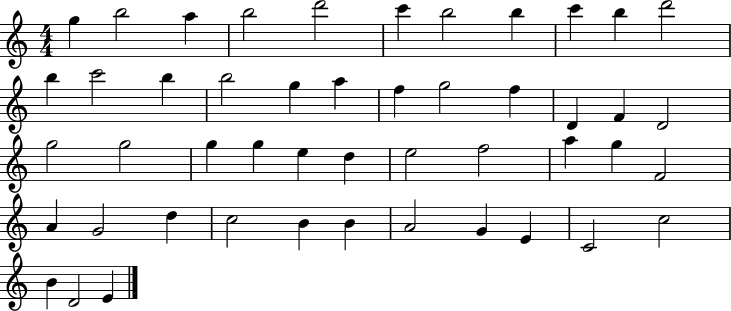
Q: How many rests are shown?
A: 0